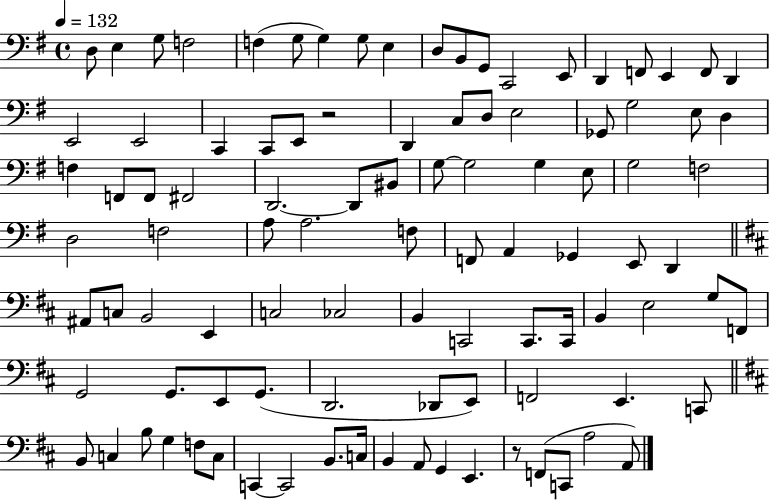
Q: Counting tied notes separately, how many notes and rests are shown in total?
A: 99